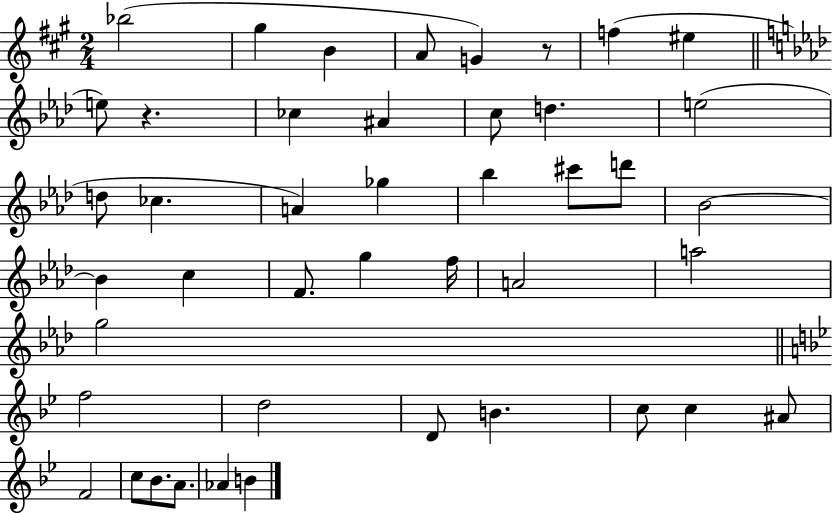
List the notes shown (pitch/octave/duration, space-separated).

Bb5/h G#5/q B4/q A4/e G4/q R/e F5/q E#5/q E5/e R/q. Cb5/q A#4/q C5/e D5/q. E5/h D5/e Cb5/q. A4/q Gb5/q Bb5/q C#6/e D6/e Bb4/h Bb4/q C5/q F4/e. G5/q F5/s A4/h A5/h G5/h F5/h D5/h D4/e B4/q. C5/e C5/q A#4/e F4/h C5/e Bb4/e. A4/e. Ab4/q B4/q